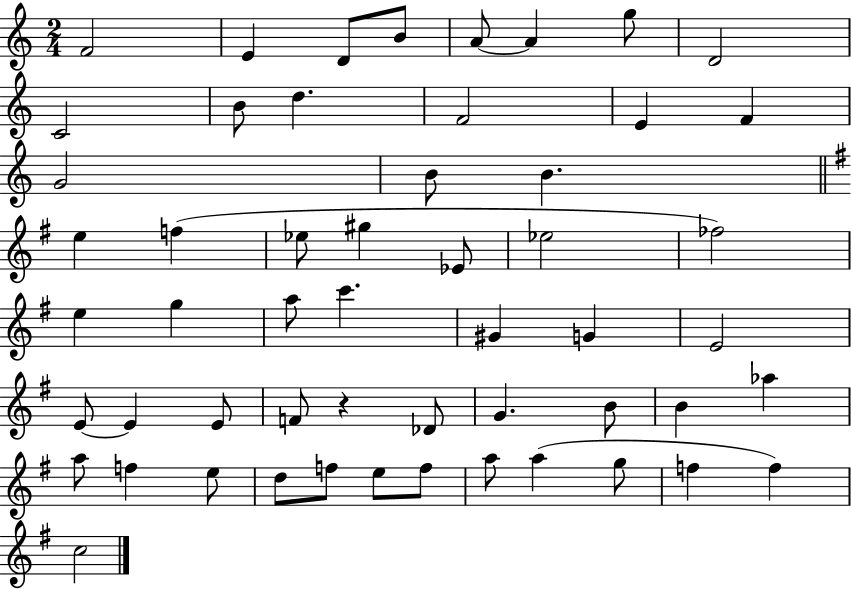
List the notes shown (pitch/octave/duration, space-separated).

F4/h E4/q D4/e B4/e A4/e A4/q G5/e D4/h C4/h B4/e D5/q. F4/h E4/q F4/q G4/h B4/e B4/q. E5/q F5/q Eb5/e G#5/q Eb4/e Eb5/h Fb5/h E5/q G5/q A5/e C6/q. G#4/q G4/q E4/h E4/e E4/q E4/e F4/e R/q Db4/e G4/q. B4/e B4/q Ab5/q A5/e F5/q E5/e D5/e F5/e E5/e F5/e A5/e A5/q G5/e F5/q F5/q C5/h